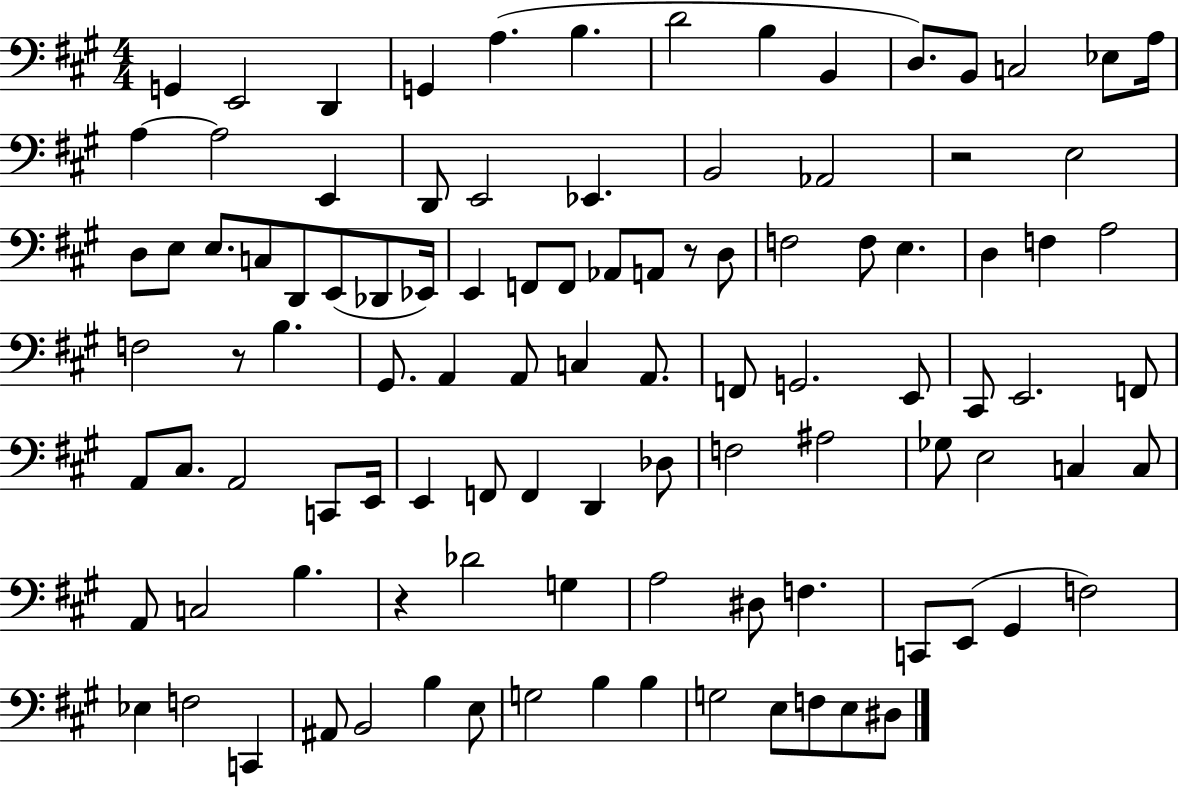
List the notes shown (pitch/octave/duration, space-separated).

G2/q E2/h D2/q G2/q A3/q. B3/q. D4/h B3/q B2/q D3/e. B2/e C3/h Eb3/e A3/s A3/q A3/h E2/q D2/e E2/h Eb2/q. B2/h Ab2/h R/h E3/h D3/e E3/e E3/e. C3/e D2/e E2/e Db2/e Eb2/s E2/q F2/e F2/e Ab2/e A2/e R/e D3/e F3/h F3/e E3/q. D3/q F3/q A3/h F3/h R/e B3/q. G#2/e. A2/q A2/e C3/q A2/e. F2/e G2/h. E2/e C#2/e E2/h. F2/e A2/e C#3/e. A2/h C2/e E2/s E2/q F2/e F2/q D2/q Db3/e F3/h A#3/h Gb3/e E3/h C3/q C3/e A2/e C3/h B3/q. R/q Db4/h G3/q A3/h D#3/e F3/q. C2/e E2/e G#2/q F3/h Eb3/q F3/h C2/q A#2/e B2/h B3/q E3/e G3/h B3/q B3/q G3/h E3/e F3/e E3/e D#3/e